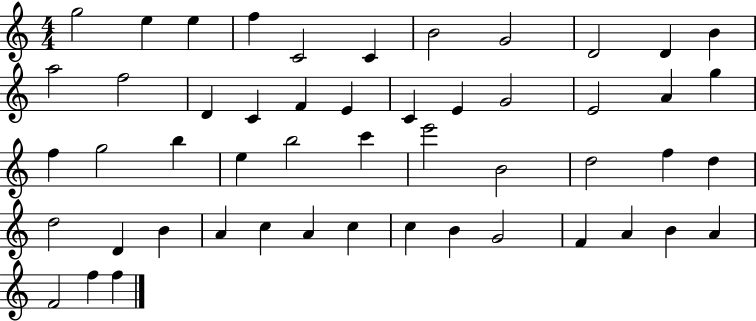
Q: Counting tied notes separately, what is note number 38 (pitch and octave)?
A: A4